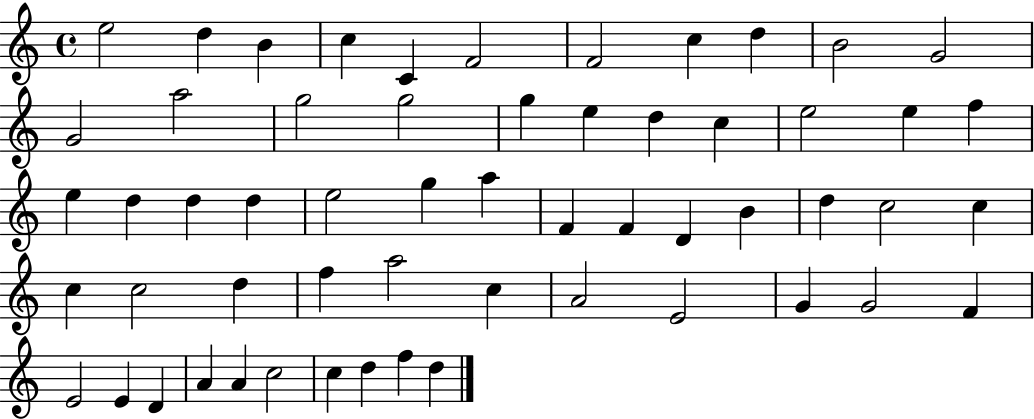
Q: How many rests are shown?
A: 0